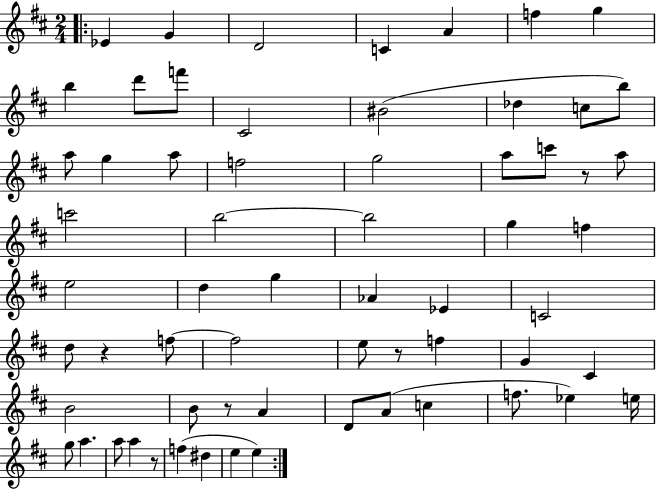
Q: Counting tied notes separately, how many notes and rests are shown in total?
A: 63